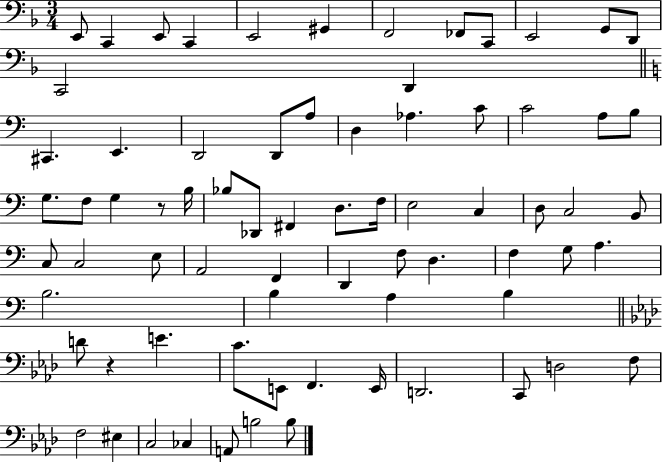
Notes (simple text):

E2/e C2/q E2/e C2/q E2/h G#2/q F2/h Fb2/e C2/e E2/h G2/e D2/e C2/h D2/q C#2/q. E2/q. D2/h D2/e A3/e D3/q Ab3/q. C4/e C4/h A3/e B3/e G3/e. F3/e G3/q R/e B3/s Bb3/e Db2/e F#2/q D3/e. F3/s E3/h C3/q D3/e C3/h B2/e C3/e C3/h E3/e A2/h F2/q D2/q F3/e D3/q. F3/q G3/e A3/q. B3/h. B3/q A3/q B3/q D4/e R/q E4/q. C4/e. E2/e F2/q. E2/s D2/h. C2/e D3/h F3/e F3/h E#3/q C3/h Cb3/q A2/e B3/h B3/e